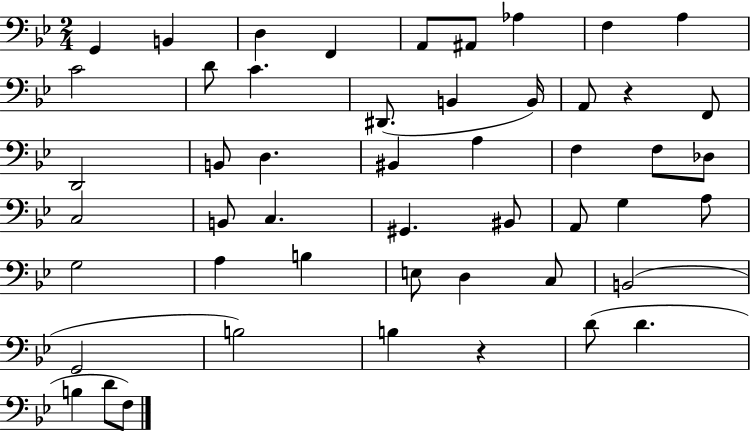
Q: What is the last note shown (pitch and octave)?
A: F3